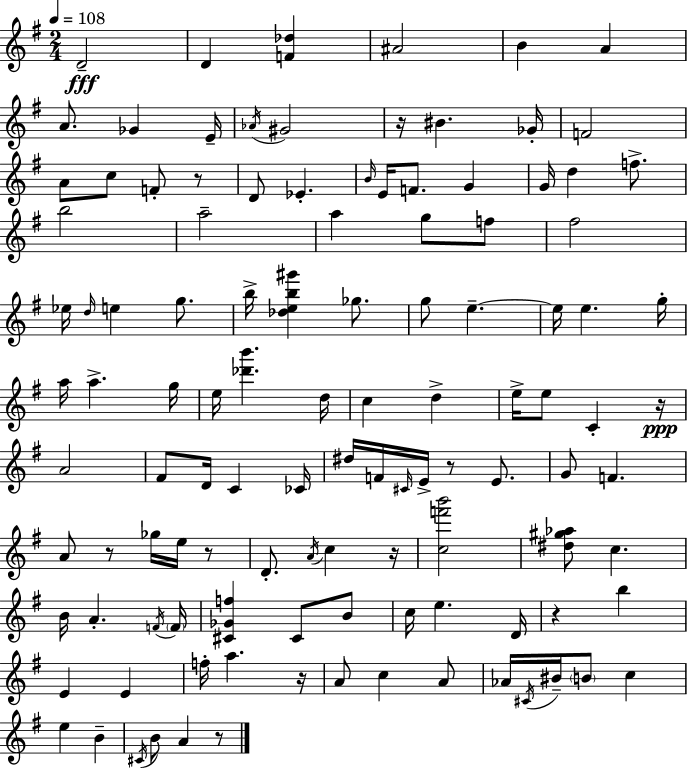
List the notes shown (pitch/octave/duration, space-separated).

D4/h D4/q [F4,Db5]/q A#4/h B4/q A4/q A4/e. Gb4/q E4/s {Ab4/s} G#4/h R/s B#4/q. Gb4/s F4/h A4/e C5/e F4/e R/e D4/e Eb4/q. {B4/s} E4/s F4/e. G4/q G4/s D5/q F5/e. B5/h A5/h A5/q G5/e F5/e F#5/h Eb5/s {D5/s} E5/q G5/e. B5/s [Db5,E5,B5,G#6]/q Gb5/e. G5/e E5/q. E5/s E5/q. G5/s A5/s A5/q. G5/s E5/s [Db6,B6]/q. D5/s C5/q D5/q E5/s E5/e C4/q R/s A4/h F#4/e D4/s C4/q Cb4/s D#5/s F4/s {C#4/s} E4/s R/e E4/e. G4/e F4/q. A4/e R/e Gb5/s E5/s R/e D4/e. {A4/s} C5/q R/s [C5,F6,B6]/h [D#5,G#5,Ab5]/e C5/q. B4/s A4/q. {F4/s} F4/s [C#4,Gb4,F5]/q C#4/e B4/e C5/s E5/q. D4/s R/q B5/q E4/q E4/q F5/s A5/q. R/s A4/e C5/q A4/e Ab4/s {C#4/s} B#4/s B4/e C5/q E5/q B4/q {C#4/s} B4/e A4/q R/e